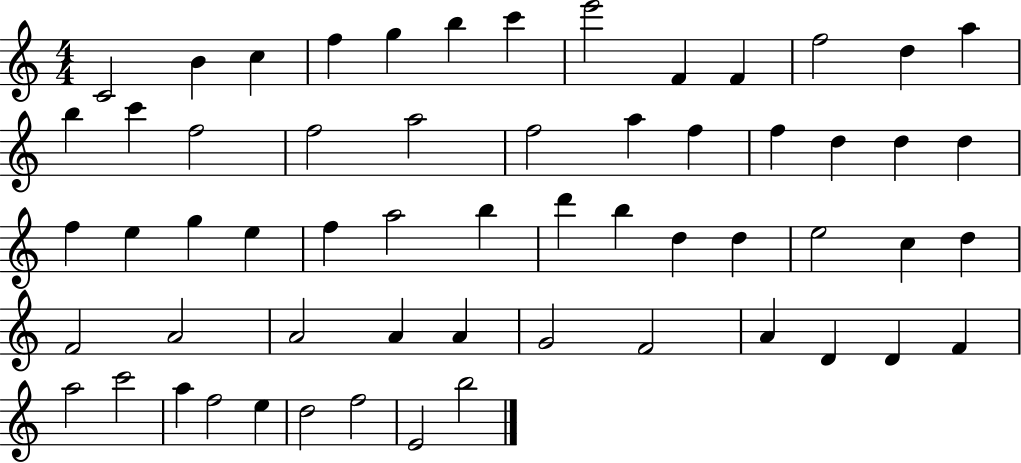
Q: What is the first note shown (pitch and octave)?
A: C4